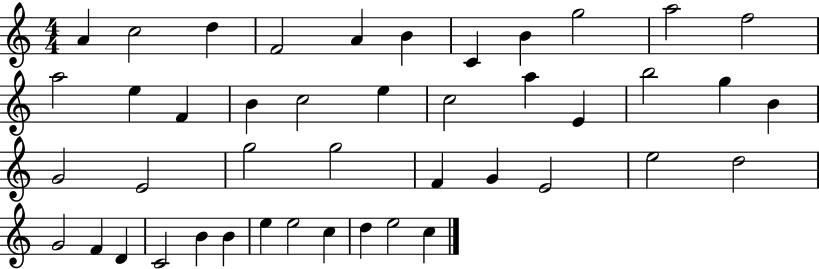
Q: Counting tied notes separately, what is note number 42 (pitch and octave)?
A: D5